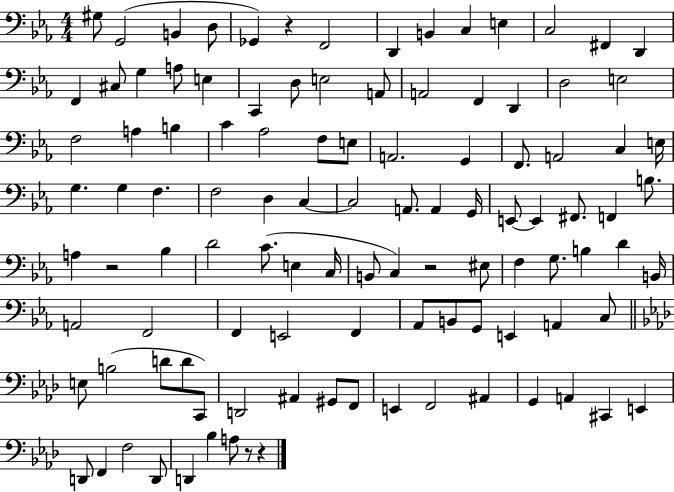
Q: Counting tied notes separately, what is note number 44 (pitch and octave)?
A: F3